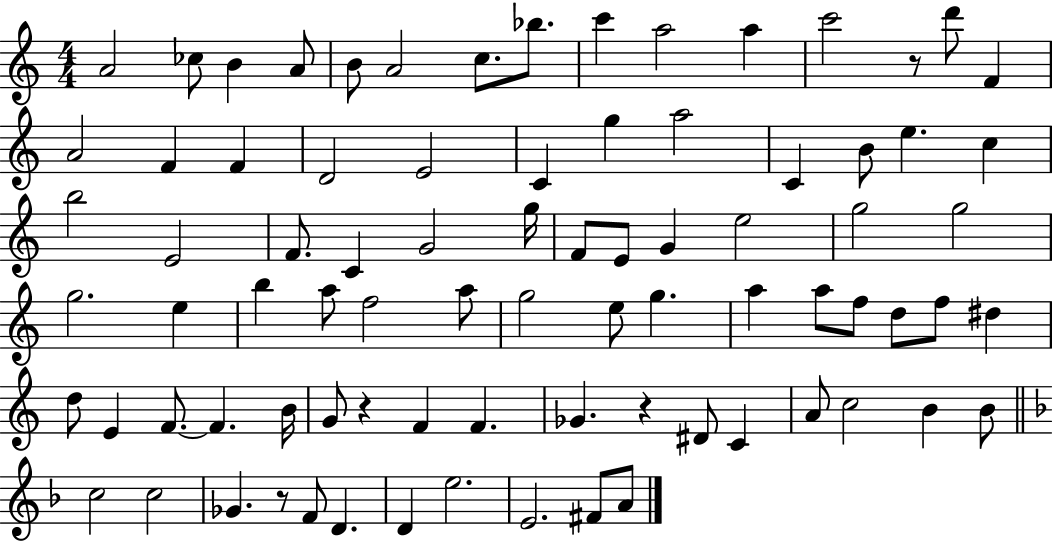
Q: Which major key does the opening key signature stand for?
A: C major